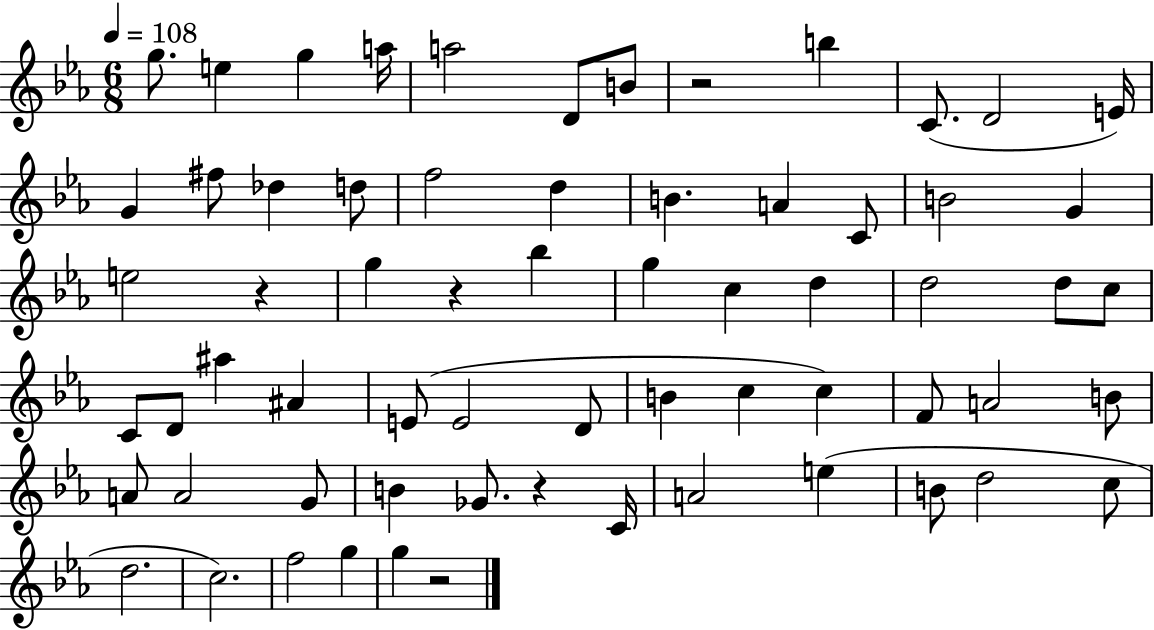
X:1
T:
M:6/8
L:1/8
Q:1/4=108
K:Eb
g3/2 =e2 g2 =a/2 | =a4 D =B | z4 =b2 | (C3/2 D4 =E/2) |
G2 ^f _d2 =d | f4 d2 | =B3 =A2 C | =B4 G2 |
=e4 z2 | g2 z2 b2 | g2 c2 d2 | d4 d c |
C D ^a2 ^A2 | (=E =E4 D | =B2 c2 c2) | F =A4 =B |
=A =A4 G | =B2 _G3/2 z2 C/2 | =A4 (=e2 | =B d4 c |
d6 | c6) | f4 g2 | g2 z4 |]